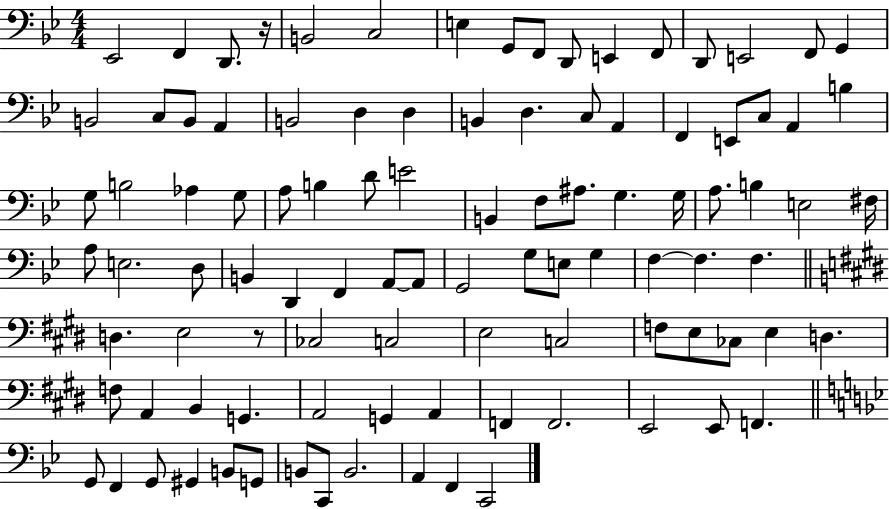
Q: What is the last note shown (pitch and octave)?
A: C2